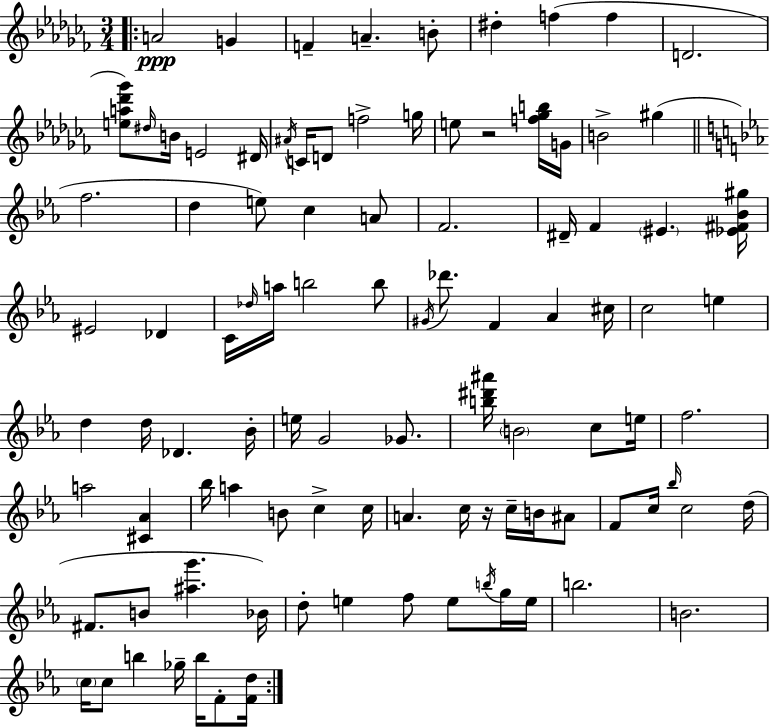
{
  \clef treble
  \numericTimeSignature
  \time 3/4
  \key aes \minor
  \repeat volta 2 { \bar ".|:" a'2\ppp g'4 | f'4-- a'4.-- b'8-. | dis''4-. f''4( f''4 | d'2. | \break <e'' a'' des''' ges'''>8) \grace { dis''16 } b'16 e'2 dis'16 | \acciaccatura { ais'16 } c'16 d'8 f''2-> g''16 | e''8 r2 <f'' ges'' b''>16 g'16 | b'2-> gis''4( | \break \bar "||" \break \key ees \major f''2. | d''4 e''8) c''4 a'8 | f'2. | dis'16-- f'4 \parenthesize eis'4. <ees' fis' bes' gis''>16 | \break eis'2 des'4 | c'16 \grace { des''16 } a''16 b''2 b''8 | \acciaccatura { gis'16 } des'''8. f'4 aes'4 cis''16 | c''2 e''4 | \break d''4 d''16 des'4. bes'16-. | e''16 g'2 ges'8. | <b'' dis''' ais'''>16 \parenthesize b'2 c''8 e''16 | f''2. | \break a''2 <cis' aes'>4 | bes''16 a''4 b'8 c''4-> c''16 | a'4. c''16 r16 c''16-- b'16 ais'8 | f'8 c''16 \grace { bes''16 } c''2 d''16( | \break fis'8. b'8 <ais'' g'''>4. bes'16) | d''8-. e''4 f''8 e''8 \acciaccatura { b''16 } g''16 e''16 | b''2. | b'2. | \break \parenthesize c''16 c''8 b''4 ges''16-- b''16 f'8-. <f' d''>16 | }
}